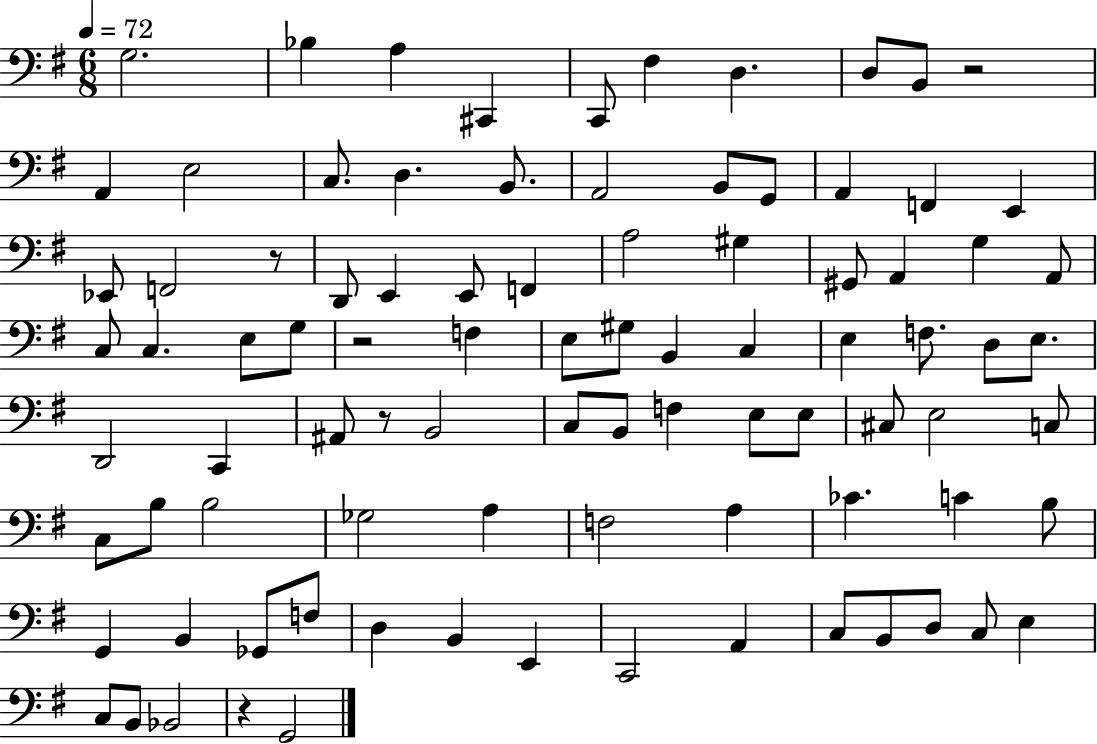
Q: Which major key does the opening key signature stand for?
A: G major